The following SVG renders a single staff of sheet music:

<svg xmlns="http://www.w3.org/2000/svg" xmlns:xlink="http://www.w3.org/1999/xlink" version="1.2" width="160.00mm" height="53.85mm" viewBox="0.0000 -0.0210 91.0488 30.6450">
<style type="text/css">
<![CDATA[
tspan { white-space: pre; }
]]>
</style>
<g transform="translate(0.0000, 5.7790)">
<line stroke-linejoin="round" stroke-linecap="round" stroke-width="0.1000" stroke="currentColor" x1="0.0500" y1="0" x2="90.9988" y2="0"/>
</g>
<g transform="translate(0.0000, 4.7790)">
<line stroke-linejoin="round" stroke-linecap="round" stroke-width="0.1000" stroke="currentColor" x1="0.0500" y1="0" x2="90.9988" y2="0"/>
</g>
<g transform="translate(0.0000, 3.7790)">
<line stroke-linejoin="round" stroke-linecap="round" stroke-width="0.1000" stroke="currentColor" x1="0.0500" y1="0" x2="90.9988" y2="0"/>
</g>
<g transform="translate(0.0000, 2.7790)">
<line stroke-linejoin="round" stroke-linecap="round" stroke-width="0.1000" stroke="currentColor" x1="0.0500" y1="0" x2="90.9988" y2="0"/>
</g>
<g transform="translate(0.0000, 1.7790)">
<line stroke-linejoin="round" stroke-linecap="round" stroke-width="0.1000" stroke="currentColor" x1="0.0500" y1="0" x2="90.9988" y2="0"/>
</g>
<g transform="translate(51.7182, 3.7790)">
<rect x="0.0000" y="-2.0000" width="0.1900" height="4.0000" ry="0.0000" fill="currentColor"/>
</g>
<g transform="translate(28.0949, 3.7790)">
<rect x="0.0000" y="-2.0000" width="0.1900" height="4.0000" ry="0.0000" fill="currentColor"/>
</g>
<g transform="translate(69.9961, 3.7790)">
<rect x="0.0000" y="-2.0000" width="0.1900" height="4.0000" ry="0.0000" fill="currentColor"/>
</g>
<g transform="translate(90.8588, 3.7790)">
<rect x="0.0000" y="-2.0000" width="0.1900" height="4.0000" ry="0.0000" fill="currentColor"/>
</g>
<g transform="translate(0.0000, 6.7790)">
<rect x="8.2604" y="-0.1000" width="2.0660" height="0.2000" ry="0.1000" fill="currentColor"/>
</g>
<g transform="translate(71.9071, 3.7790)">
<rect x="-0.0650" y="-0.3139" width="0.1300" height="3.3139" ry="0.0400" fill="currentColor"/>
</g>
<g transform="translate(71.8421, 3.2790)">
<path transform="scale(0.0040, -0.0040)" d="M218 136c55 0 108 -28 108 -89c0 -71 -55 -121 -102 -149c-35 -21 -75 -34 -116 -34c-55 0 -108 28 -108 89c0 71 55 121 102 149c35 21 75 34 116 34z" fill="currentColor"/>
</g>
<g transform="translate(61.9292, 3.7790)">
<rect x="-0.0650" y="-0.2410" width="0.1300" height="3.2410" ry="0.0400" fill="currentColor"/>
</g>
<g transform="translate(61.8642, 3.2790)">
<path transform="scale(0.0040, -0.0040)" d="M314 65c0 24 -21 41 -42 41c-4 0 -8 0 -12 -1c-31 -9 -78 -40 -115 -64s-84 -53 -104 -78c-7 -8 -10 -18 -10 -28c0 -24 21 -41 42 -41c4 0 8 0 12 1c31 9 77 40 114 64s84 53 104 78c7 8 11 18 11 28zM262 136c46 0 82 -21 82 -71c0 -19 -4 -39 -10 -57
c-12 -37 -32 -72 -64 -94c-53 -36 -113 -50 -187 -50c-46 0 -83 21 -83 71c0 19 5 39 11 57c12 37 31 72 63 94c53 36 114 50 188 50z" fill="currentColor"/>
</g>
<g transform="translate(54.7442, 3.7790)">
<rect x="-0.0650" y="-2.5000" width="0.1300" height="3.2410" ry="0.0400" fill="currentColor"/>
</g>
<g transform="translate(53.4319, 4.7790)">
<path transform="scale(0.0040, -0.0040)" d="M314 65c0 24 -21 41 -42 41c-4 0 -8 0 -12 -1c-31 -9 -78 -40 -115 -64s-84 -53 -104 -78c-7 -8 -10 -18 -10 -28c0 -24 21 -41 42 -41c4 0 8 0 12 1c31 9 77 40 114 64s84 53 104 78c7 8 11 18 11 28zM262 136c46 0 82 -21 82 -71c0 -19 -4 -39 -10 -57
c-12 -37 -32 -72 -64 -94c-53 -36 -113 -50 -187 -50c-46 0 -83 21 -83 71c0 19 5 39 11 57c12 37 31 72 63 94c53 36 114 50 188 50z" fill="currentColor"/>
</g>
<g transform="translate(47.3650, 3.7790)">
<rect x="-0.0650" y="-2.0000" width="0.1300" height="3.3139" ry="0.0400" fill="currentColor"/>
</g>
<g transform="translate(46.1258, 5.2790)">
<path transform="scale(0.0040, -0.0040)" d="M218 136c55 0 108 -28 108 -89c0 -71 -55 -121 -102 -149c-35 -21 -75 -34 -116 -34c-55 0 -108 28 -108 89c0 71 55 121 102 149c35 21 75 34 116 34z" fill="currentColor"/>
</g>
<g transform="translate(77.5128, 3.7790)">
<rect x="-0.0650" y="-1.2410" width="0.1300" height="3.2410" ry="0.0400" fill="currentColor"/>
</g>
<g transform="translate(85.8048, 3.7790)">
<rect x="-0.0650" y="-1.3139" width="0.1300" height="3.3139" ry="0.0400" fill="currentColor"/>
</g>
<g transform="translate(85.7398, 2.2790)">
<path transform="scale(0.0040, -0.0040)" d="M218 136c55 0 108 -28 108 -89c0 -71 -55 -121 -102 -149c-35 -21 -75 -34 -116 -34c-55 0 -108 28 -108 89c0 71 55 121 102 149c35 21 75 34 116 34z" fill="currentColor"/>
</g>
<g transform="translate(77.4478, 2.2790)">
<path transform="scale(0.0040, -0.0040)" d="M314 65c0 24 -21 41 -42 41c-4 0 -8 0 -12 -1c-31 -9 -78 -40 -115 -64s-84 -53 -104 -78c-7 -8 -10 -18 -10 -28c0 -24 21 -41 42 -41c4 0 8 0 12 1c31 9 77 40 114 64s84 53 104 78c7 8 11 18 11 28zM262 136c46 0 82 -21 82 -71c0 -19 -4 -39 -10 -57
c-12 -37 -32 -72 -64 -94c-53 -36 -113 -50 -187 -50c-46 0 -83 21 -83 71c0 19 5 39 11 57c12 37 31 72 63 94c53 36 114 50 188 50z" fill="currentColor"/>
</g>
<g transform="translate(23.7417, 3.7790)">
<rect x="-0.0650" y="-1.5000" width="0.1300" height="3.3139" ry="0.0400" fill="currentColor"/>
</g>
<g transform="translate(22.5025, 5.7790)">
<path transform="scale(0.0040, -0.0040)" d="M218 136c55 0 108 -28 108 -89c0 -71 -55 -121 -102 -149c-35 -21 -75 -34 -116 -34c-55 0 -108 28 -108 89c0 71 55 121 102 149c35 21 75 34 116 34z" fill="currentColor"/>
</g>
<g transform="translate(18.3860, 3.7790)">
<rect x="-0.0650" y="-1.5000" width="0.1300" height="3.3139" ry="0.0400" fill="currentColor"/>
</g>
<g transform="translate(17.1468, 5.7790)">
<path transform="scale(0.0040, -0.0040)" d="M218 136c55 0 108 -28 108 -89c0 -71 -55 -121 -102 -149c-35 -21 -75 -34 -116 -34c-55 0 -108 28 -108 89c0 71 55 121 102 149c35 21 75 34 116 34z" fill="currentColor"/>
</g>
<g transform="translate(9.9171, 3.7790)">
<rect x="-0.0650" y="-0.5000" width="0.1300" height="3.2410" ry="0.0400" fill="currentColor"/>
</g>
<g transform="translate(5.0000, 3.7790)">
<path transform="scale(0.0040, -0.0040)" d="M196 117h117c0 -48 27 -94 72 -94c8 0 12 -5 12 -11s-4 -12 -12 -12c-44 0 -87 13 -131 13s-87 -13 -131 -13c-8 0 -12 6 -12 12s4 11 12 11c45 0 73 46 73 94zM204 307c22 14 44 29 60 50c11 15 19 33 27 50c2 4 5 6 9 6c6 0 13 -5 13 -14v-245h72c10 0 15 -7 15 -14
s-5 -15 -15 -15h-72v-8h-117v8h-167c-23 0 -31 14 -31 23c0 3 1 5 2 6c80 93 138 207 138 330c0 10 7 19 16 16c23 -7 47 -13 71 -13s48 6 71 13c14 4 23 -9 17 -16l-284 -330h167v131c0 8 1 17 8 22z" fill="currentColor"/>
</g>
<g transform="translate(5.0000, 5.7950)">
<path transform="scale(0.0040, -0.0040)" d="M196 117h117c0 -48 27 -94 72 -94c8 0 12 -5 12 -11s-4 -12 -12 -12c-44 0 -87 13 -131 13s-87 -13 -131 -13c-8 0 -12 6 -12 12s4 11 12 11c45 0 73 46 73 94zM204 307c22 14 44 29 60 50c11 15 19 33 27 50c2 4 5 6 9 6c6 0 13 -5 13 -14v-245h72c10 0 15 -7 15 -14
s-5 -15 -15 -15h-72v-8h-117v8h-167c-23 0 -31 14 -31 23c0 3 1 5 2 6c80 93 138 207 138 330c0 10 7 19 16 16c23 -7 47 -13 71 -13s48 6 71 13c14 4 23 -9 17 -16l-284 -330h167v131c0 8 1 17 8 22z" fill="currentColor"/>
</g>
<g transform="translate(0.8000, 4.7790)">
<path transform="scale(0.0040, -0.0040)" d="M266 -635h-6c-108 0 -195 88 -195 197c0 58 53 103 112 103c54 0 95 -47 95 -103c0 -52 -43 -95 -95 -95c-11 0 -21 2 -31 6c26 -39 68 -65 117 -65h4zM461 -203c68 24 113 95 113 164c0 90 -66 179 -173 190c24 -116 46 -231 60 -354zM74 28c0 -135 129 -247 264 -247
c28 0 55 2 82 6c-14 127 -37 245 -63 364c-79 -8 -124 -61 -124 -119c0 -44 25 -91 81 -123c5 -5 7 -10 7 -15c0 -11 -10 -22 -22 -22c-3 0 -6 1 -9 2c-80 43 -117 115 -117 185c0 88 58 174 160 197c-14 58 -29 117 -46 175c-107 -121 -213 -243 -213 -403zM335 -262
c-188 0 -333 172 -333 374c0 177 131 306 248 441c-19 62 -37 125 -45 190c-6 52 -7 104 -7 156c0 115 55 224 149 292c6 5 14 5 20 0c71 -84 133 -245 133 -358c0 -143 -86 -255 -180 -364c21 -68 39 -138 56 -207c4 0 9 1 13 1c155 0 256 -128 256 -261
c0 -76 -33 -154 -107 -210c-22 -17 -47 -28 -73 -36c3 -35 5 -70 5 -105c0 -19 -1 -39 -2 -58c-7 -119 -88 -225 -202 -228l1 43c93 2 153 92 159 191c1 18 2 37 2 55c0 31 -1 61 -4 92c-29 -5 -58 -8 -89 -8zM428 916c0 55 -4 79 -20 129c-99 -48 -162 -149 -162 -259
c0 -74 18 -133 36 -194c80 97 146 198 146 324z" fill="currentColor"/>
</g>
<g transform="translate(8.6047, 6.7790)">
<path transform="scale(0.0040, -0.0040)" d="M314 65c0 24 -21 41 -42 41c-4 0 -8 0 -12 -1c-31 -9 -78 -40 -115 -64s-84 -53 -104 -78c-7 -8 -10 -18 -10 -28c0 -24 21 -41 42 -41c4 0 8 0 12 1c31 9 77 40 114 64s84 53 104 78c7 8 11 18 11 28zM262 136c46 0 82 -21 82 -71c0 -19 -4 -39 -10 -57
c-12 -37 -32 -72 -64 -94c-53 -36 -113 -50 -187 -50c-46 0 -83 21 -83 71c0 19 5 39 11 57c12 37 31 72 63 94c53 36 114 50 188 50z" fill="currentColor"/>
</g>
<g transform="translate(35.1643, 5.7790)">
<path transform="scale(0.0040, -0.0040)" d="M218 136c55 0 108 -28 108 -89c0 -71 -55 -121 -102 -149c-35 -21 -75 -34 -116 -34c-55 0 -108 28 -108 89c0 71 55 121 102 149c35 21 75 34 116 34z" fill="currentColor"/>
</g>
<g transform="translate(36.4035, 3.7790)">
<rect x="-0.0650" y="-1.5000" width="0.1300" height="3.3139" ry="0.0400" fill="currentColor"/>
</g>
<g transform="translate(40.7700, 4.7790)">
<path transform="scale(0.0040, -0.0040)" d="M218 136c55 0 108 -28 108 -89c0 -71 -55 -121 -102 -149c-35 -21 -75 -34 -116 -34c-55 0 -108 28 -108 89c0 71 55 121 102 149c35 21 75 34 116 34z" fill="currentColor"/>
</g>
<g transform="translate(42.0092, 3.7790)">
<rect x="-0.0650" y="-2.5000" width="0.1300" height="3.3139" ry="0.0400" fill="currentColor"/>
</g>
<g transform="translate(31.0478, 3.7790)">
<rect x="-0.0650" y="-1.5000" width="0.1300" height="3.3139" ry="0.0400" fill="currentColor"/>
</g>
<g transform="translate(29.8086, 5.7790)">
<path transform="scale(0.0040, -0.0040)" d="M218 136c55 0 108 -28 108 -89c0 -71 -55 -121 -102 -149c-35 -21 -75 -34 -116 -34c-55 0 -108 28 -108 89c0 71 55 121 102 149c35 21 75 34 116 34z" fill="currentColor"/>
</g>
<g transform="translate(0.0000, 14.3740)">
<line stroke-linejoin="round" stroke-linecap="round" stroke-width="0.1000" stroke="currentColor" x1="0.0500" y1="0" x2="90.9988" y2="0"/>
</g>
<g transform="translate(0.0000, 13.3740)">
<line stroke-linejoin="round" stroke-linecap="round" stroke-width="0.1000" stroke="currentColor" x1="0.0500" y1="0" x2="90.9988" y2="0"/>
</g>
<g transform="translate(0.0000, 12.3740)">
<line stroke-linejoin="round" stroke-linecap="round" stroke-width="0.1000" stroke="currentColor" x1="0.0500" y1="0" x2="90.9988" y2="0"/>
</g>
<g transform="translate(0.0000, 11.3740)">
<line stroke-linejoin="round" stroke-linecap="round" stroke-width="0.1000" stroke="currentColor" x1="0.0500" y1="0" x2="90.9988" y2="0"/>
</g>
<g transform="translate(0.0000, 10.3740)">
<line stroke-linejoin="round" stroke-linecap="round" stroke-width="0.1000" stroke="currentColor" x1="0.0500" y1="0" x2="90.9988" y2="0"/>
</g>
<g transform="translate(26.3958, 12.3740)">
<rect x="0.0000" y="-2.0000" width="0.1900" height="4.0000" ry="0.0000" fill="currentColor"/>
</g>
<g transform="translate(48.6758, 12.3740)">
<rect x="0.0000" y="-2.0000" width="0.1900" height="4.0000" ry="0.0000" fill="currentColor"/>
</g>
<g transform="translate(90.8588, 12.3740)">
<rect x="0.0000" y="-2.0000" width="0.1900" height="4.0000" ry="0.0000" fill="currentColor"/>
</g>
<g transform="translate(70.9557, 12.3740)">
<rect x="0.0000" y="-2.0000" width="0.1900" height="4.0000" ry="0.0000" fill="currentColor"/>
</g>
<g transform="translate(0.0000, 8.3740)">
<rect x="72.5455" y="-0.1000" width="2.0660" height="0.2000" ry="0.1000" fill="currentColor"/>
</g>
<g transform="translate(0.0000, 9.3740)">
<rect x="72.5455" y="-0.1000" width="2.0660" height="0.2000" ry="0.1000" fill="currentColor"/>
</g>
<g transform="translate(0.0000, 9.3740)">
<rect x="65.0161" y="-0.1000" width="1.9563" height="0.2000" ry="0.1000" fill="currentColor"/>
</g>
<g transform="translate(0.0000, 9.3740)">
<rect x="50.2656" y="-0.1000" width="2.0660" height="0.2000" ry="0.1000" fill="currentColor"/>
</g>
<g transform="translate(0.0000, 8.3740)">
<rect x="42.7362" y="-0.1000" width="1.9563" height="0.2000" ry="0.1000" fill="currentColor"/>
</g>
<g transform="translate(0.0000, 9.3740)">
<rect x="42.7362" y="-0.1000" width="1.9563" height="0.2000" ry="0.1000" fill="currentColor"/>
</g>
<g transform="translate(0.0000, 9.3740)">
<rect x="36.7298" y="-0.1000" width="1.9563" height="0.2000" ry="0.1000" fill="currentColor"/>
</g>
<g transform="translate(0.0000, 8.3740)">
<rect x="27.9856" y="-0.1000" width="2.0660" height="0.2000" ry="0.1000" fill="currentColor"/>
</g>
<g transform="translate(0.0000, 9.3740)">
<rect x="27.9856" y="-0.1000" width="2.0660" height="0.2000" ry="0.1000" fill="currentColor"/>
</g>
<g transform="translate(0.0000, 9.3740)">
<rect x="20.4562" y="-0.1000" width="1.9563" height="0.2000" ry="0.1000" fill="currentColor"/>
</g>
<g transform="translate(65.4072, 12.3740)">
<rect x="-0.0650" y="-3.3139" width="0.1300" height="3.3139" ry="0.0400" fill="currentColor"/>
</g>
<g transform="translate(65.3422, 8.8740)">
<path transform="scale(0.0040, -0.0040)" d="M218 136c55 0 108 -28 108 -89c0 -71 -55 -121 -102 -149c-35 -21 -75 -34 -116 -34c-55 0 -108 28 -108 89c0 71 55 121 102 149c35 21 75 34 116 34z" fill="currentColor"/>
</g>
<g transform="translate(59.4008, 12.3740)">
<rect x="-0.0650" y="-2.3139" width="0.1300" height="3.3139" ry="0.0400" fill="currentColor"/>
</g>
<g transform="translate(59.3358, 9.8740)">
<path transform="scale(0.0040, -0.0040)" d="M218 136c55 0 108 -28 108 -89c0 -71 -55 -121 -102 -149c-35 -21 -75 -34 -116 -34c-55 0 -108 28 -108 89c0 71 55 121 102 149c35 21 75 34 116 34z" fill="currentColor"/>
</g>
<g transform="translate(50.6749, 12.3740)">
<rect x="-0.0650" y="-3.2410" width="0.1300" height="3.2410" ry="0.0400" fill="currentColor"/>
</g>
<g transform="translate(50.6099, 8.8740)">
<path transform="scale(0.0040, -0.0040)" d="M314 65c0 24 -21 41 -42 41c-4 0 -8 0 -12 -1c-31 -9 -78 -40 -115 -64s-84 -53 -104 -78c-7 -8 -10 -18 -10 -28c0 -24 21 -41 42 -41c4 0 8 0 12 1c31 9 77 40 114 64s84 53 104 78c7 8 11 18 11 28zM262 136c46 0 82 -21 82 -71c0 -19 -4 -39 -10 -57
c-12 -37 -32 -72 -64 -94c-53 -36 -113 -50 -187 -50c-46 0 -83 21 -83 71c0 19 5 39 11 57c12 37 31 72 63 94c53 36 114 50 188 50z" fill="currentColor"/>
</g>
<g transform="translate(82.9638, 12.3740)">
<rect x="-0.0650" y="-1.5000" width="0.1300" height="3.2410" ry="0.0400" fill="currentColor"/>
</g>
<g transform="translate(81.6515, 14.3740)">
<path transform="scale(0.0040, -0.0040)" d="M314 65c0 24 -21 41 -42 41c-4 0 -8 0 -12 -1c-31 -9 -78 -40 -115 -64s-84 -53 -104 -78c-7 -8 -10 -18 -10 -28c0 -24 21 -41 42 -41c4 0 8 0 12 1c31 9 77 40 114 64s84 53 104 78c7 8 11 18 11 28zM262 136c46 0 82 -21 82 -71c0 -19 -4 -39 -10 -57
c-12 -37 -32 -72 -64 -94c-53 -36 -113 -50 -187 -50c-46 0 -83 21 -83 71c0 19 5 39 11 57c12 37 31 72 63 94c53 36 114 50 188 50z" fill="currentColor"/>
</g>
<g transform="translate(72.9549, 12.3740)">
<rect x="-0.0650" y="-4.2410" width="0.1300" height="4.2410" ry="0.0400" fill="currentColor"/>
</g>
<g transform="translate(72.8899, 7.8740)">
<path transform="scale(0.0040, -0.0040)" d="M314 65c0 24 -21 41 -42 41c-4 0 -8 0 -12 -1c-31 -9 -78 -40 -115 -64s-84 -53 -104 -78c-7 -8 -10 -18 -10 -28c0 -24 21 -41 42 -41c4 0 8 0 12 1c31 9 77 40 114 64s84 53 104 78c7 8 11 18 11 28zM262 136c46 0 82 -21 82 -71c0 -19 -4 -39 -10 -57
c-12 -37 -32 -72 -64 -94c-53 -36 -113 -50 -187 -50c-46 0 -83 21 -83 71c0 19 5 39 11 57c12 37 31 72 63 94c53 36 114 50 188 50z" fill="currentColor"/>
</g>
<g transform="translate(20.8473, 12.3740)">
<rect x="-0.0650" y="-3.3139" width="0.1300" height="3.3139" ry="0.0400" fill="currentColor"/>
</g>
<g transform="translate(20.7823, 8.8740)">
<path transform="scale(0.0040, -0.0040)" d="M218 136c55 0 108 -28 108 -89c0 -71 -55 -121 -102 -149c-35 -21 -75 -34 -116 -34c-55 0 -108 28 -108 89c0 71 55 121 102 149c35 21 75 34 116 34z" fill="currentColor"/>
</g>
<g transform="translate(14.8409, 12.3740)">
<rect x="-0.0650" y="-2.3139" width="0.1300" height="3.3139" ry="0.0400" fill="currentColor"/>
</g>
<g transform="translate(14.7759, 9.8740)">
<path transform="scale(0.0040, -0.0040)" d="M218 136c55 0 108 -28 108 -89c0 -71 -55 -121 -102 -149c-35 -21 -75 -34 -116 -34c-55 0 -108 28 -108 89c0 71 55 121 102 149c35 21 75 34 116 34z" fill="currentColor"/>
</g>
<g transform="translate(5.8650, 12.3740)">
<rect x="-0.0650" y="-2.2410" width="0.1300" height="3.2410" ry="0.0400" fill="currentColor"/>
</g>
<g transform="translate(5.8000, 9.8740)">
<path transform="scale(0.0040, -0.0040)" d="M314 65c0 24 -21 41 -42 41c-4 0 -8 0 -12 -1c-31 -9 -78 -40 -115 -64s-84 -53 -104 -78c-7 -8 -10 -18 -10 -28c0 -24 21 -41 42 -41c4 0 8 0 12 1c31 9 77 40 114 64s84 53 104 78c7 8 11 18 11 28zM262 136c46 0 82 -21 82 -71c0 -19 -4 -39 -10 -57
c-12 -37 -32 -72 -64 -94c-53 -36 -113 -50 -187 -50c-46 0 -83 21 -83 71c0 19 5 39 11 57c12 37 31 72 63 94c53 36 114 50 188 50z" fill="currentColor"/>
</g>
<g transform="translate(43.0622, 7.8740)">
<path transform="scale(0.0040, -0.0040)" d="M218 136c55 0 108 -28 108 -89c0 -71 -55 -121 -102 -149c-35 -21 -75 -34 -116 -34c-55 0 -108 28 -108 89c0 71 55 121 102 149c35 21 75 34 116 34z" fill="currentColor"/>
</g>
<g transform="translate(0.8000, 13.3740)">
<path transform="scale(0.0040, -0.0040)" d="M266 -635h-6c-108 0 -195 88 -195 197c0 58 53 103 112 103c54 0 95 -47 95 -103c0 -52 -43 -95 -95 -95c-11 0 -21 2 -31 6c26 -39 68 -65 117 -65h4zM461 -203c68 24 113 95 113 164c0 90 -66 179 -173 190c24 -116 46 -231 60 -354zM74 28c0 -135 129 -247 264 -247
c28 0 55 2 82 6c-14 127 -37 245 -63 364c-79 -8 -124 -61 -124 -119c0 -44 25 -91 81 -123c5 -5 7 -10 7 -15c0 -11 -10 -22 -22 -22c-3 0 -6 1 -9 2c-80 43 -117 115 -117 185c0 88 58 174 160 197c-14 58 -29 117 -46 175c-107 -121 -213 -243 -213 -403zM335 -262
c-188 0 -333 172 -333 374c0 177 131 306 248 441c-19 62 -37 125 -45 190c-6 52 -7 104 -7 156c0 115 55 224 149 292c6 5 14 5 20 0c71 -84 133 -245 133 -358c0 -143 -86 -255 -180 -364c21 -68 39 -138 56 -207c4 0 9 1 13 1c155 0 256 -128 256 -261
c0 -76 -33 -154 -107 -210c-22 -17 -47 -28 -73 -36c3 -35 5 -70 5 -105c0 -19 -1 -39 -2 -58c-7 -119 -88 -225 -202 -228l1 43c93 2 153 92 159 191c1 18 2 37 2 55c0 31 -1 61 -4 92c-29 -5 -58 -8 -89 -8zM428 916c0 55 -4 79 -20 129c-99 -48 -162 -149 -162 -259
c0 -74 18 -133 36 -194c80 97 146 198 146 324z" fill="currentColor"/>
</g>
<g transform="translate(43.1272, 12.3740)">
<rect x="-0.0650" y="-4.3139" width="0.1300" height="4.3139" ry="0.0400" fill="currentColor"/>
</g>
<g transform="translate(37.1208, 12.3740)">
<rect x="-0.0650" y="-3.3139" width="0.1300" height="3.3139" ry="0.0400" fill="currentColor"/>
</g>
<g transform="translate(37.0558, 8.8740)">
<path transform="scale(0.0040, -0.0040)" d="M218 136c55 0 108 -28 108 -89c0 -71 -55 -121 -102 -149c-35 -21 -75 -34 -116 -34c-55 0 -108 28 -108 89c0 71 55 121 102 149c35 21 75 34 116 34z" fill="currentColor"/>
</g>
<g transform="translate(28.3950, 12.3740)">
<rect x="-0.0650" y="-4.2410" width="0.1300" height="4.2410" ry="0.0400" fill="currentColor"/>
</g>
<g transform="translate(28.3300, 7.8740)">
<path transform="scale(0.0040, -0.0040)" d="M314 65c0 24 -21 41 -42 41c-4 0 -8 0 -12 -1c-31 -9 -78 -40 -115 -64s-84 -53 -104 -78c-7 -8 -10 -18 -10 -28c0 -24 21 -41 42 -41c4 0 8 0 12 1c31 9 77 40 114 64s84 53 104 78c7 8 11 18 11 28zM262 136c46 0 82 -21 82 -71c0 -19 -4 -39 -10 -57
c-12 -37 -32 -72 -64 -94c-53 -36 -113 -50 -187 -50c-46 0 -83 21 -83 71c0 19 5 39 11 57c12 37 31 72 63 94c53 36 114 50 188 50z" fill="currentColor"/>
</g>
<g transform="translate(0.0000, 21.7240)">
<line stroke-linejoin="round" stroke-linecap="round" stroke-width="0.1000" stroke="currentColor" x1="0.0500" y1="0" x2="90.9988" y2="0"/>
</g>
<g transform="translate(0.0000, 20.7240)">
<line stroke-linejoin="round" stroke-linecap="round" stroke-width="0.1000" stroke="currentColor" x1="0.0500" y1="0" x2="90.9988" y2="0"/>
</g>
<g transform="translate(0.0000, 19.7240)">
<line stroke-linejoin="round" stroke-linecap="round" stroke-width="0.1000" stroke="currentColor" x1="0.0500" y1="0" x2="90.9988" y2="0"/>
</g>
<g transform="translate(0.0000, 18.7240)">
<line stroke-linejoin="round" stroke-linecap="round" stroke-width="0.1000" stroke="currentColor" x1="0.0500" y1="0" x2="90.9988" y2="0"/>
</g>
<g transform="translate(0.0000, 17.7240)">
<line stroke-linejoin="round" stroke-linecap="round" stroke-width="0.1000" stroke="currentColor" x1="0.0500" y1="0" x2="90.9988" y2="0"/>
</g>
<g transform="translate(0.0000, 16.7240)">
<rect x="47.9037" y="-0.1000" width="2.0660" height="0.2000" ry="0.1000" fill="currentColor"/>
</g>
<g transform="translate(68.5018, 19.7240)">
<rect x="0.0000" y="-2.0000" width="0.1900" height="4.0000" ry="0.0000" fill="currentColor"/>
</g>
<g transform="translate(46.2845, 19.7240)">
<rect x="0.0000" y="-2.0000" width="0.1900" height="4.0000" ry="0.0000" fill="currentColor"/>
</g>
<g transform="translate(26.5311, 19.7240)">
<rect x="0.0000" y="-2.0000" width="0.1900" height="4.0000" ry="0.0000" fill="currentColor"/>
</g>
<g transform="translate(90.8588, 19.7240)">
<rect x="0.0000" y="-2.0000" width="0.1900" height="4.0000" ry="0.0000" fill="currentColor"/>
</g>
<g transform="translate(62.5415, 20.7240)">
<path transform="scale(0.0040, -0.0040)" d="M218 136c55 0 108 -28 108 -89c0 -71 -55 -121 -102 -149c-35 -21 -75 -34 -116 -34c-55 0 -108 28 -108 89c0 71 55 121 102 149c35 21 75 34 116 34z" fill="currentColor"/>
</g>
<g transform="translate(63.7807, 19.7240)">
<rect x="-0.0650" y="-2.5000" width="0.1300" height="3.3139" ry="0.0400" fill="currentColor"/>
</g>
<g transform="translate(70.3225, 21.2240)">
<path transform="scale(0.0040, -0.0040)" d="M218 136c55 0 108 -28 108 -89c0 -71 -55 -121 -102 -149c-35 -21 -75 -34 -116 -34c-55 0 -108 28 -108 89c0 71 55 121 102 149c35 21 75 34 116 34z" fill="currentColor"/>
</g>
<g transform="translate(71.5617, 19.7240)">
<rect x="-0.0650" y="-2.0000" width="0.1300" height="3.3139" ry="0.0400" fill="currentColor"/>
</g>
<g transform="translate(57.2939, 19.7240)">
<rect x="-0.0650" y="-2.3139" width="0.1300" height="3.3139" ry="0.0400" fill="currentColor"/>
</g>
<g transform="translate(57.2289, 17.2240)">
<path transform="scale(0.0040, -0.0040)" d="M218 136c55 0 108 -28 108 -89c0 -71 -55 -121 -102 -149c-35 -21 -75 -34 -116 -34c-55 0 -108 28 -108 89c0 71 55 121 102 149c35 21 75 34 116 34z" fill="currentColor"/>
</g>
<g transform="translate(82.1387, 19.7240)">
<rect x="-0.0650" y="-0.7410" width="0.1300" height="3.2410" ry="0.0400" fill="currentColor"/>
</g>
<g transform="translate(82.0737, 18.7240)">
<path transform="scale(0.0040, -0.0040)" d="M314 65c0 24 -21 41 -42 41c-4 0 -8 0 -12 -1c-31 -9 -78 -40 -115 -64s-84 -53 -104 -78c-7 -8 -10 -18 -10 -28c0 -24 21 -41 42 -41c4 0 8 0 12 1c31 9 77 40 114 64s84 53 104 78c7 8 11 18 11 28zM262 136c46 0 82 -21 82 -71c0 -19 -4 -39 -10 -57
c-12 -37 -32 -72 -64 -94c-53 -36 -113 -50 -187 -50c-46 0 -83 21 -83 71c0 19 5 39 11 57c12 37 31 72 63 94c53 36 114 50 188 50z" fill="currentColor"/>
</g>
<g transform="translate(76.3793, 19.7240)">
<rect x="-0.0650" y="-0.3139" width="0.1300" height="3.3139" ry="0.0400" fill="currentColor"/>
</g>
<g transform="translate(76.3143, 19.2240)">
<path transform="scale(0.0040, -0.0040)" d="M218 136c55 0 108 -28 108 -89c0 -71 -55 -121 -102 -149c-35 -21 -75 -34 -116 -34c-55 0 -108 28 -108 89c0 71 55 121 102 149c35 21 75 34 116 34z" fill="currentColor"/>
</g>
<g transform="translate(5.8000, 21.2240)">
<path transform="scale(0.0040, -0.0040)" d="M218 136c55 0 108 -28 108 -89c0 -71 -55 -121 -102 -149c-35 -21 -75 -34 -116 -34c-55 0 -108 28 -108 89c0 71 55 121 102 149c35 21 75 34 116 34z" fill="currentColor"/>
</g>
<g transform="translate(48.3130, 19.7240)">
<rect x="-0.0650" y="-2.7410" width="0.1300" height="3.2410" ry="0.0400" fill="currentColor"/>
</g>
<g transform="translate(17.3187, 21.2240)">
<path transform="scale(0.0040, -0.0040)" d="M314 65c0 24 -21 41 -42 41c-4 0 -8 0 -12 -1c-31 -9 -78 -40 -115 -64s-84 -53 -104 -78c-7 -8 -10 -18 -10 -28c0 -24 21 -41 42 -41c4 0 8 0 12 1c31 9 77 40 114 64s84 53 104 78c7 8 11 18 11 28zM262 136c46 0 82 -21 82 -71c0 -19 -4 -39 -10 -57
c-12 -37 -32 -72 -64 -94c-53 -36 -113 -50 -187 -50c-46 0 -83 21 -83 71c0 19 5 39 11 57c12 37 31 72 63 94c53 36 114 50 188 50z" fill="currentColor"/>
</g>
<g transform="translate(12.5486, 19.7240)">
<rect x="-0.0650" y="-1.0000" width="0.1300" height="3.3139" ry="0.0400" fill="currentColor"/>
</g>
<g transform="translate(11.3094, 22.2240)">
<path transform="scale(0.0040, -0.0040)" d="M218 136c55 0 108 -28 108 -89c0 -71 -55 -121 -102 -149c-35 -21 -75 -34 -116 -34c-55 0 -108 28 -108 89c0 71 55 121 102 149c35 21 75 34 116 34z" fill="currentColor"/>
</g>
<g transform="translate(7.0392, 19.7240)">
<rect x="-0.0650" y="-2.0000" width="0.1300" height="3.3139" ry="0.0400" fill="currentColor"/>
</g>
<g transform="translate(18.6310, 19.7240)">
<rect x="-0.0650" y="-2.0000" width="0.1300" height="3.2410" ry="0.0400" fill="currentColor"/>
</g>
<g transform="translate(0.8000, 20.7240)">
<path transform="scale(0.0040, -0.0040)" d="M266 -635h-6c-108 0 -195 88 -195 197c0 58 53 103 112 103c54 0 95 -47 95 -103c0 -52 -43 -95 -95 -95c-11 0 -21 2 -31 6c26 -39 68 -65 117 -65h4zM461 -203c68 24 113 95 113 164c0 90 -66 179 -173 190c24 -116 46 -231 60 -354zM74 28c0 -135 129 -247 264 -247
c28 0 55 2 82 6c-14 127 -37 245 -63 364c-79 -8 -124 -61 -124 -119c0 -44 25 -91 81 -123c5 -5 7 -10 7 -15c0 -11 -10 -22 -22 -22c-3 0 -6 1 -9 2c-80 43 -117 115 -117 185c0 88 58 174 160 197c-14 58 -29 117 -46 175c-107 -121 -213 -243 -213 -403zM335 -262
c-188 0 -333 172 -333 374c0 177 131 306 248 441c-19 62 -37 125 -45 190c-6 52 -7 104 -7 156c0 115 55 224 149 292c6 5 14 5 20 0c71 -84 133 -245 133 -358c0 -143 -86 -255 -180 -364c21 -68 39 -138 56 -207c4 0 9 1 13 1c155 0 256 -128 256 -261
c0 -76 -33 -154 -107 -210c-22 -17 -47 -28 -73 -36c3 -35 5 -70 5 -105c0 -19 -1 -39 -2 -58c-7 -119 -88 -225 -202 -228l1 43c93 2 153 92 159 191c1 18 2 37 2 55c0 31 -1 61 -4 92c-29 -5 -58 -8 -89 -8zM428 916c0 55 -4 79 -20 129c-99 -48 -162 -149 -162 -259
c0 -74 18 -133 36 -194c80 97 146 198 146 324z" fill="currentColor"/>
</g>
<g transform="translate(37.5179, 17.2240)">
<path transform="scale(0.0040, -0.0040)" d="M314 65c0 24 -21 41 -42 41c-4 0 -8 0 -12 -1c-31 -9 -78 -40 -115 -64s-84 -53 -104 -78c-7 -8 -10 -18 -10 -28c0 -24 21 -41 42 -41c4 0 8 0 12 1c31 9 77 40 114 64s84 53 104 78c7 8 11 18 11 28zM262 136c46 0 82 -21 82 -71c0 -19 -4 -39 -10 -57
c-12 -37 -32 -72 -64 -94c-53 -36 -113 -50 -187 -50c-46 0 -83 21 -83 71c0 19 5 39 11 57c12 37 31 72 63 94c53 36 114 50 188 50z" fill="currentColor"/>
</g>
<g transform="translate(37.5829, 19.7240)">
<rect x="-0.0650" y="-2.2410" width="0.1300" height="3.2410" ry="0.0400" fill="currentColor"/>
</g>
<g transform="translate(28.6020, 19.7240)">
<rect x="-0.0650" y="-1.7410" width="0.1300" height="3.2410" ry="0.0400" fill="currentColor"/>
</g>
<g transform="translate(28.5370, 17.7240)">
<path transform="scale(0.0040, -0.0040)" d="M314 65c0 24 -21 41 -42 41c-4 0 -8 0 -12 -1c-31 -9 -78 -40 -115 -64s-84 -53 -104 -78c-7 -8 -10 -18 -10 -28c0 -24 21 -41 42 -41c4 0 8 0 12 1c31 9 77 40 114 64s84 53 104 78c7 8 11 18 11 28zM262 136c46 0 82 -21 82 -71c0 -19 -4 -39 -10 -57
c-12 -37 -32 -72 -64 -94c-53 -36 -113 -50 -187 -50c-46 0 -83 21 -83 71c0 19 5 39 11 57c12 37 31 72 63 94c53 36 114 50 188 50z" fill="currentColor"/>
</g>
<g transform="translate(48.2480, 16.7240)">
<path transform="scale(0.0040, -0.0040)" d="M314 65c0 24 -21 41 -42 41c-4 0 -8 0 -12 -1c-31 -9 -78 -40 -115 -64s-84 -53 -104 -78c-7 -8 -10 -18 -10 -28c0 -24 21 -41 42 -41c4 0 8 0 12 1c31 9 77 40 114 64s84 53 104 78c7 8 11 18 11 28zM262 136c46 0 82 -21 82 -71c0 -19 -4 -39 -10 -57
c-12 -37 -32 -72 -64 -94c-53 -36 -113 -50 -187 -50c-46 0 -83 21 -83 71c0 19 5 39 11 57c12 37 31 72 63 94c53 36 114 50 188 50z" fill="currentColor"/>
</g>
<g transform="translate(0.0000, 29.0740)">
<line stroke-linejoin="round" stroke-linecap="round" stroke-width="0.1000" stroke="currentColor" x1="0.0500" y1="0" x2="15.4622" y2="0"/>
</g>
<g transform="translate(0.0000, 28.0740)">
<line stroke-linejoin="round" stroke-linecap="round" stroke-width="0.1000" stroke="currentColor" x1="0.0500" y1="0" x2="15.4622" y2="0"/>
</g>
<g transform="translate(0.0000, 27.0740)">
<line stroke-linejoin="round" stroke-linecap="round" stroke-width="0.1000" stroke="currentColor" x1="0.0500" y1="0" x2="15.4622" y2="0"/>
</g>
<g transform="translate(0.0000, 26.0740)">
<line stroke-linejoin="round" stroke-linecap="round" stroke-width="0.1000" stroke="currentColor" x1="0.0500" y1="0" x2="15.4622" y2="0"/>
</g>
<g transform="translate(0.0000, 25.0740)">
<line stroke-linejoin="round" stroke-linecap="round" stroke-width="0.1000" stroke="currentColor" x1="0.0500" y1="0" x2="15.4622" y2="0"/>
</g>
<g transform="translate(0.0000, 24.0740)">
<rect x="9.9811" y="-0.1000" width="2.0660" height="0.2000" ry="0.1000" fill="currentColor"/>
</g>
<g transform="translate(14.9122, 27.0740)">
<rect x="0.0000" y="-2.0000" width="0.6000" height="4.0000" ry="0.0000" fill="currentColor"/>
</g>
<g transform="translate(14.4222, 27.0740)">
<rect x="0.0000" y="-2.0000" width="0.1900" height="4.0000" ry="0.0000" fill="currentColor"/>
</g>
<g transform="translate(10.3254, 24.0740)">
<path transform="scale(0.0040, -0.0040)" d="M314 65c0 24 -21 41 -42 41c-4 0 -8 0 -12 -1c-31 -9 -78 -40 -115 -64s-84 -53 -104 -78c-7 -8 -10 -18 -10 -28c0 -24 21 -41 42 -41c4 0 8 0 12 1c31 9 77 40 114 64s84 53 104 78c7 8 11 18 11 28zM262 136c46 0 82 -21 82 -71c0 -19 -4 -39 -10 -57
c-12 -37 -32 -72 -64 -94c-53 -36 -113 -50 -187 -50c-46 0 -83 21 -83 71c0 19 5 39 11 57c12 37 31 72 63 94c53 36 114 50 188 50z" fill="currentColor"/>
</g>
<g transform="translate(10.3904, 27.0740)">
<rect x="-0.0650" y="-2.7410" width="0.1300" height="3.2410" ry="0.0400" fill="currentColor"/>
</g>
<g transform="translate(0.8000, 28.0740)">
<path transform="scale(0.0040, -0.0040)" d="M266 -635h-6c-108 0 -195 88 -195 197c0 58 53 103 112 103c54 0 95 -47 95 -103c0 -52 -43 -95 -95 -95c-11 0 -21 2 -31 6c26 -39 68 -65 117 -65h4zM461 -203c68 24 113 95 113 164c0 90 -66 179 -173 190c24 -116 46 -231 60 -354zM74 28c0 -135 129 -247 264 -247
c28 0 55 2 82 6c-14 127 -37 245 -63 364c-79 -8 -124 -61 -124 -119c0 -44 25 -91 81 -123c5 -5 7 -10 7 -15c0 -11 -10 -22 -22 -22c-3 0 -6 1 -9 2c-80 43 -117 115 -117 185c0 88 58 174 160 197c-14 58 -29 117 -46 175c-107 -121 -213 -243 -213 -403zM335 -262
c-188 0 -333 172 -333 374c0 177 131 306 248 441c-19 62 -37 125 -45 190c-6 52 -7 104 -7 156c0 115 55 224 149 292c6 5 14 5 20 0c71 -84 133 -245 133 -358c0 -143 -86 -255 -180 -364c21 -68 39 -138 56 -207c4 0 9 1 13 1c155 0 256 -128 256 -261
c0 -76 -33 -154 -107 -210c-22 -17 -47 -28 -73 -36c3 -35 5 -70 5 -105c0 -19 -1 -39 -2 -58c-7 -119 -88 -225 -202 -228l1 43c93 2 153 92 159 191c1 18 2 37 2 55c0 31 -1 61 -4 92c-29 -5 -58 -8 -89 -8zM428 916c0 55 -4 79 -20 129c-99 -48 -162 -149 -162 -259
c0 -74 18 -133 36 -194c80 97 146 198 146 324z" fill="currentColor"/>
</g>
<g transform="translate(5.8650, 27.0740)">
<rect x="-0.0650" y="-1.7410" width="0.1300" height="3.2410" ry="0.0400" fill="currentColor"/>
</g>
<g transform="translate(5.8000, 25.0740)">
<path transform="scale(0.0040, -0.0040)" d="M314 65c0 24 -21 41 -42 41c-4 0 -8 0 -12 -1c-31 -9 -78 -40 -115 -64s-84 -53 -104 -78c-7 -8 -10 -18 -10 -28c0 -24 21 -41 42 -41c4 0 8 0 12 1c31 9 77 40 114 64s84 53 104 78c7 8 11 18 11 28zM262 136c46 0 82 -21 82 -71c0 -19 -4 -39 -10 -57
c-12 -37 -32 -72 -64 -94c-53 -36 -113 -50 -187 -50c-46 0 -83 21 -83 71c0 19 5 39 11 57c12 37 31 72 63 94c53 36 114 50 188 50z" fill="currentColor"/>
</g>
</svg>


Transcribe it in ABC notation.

X:1
T:
M:4/4
L:1/8
K:C
C4 E2 E2 | E2 E2 G2 F2 | G4 c4 | c2 e4 e2 |
g4 g2 b2 | d'4 b2 d'2 | b4 g2 b2 | d'4 E4 |
F2 D2 F4 | f4 g4 | a4 g2 G2 | F2 c2 d4 |
f4 a4 |]